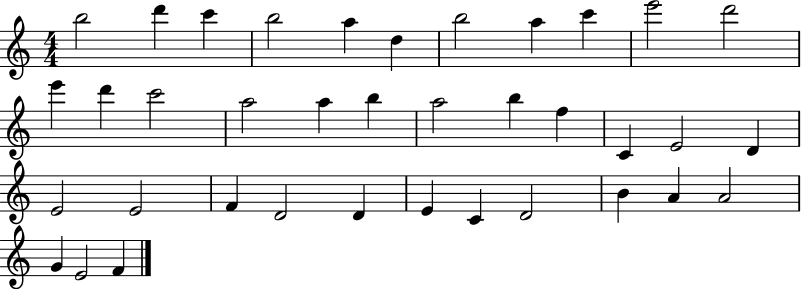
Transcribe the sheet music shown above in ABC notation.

X:1
T:
M:4/4
L:1/8
K:C
b4 d'2 c'2 | b4 a2 d2 | b4 a2 c'2 | e'4 d'4 |
e'2 d'2 c'4 | a4 a2 b2 | a4 b2 f2 | C2 E4 D2 |
E4 E4 | F2 D4 D2 | E2 C2 D4 | B2 A2 A4 |
G2 E4 F2 |]